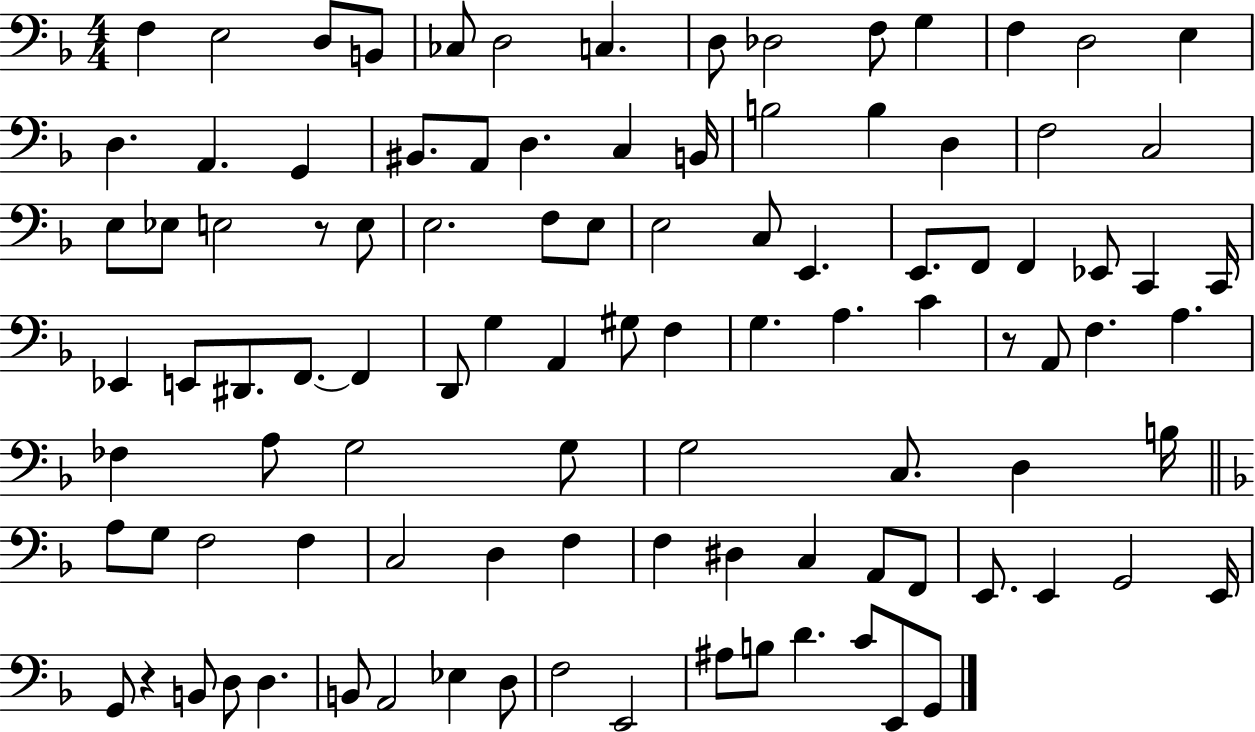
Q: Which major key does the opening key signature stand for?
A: F major